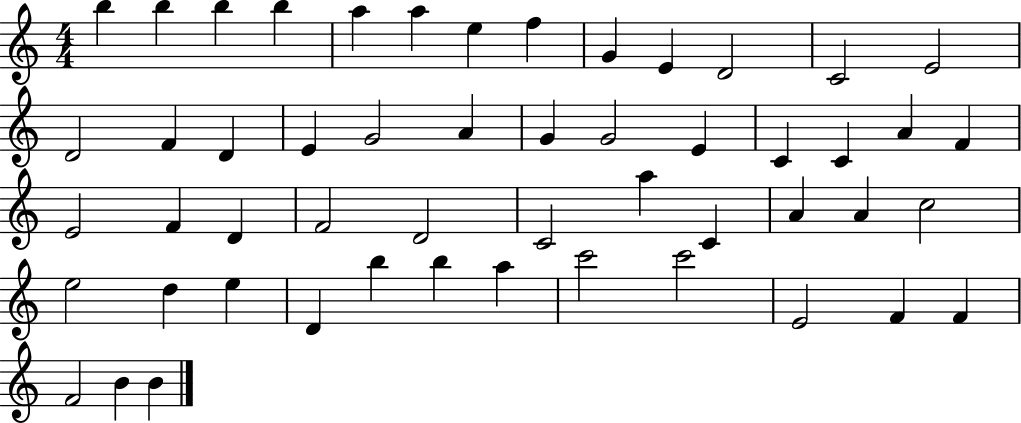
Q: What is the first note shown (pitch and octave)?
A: B5